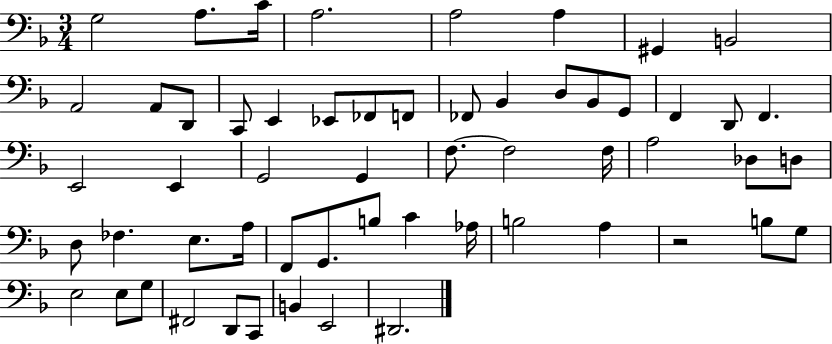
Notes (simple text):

G3/h A3/e. C4/s A3/h. A3/h A3/q G#2/q B2/h A2/h A2/e D2/e C2/e E2/q Eb2/e Fb2/e F2/e Fb2/e Bb2/q D3/e Bb2/e G2/e F2/q D2/e F2/q. E2/h E2/q G2/h G2/q F3/e. F3/h F3/s A3/h Db3/e D3/e D3/e Fb3/q. E3/e. A3/s F2/e G2/e. B3/e C4/q Ab3/s B3/h A3/q R/h B3/e G3/e E3/h E3/e G3/e F#2/h D2/e C2/e B2/q E2/h D#2/h.